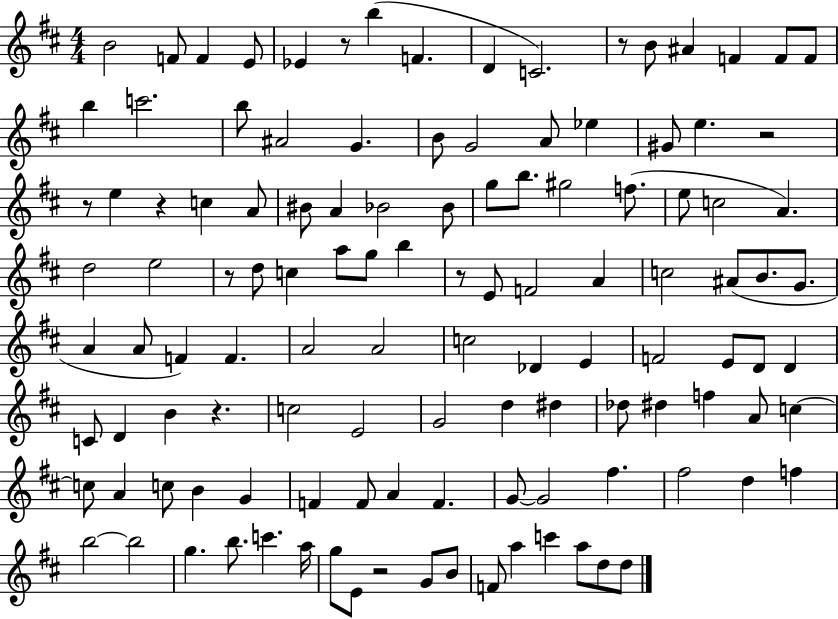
B4/h F4/e F4/q E4/e Eb4/q R/e B5/q F4/q. D4/q C4/h. R/e B4/e A#4/q F4/q F4/e F4/e B5/q C6/h. B5/e A#4/h G4/q. B4/e G4/h A4/e Eb5/q G#4/e E5/q. R/h R/e E5/q R/q C5/q A4/e B#4/e A4/q Bb4/h Bb4/e G5/e B5/e. G#5/h F5/e. E5/e C5/h A4/q. D5/h E5/h R/e D5/e C5/q A5/e G5/e B5/q R/e E4/e F4/h A4/q C5/h A#4/e B4/e. G4/e. A4/q A4/e F4/q F4/q. A4/h A4/h C5/h Db4/q E4/q F4/h E4/e D4/e D4/q C4/e D4/q B4/q R/q. C5/h E4/h G4/h D5/q D#5/q Db5/e D#5/q F5/q A4/e C5/q C5/e A4/q C5/e B4/q G4/q F4/q F4/e A4/q F4/q. G4/e G4/h F#5/q. F#5/h D5/q F5/q B5/h B5/h G5/q. B5/e. C6/q. A5/s G5/e E4/e R/h G4/e B4/e F4/e A5/q C6/q A5/e D5/e D5/e